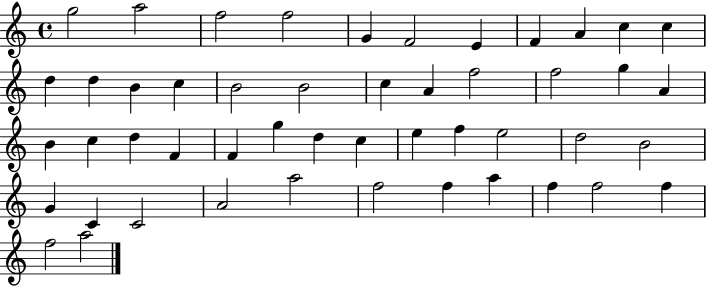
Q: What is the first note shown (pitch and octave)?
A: G5